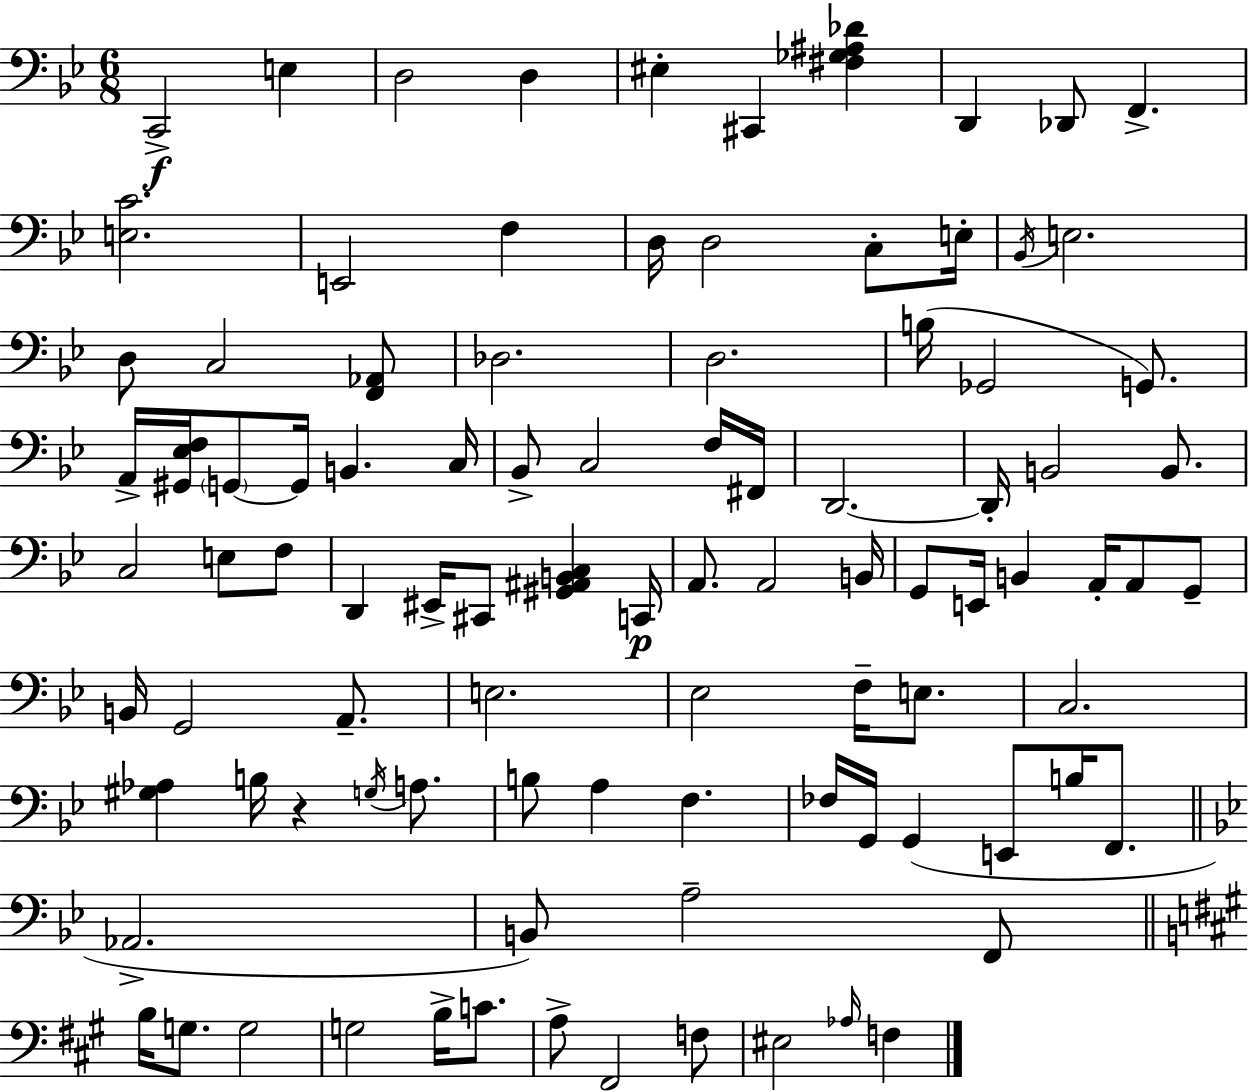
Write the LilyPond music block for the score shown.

{
  \clef bass
  \numericTimeSignature
  \time 6/8
  \key bes \major
  c,2->\f e4 | d2 d4 | eis4-. cis,4 <fis ges ais des'>4 | d,4 des,8 f,4.-> | \break <e c'>2. | e,2 f4 | d16 d2 c8-. e16-. | \acciaccatura { bes,16 } e2. | \break d8 c2 <f, aes,>8 | des2. | d2. | b16( ges,2 g,8.) | \break a,16-> <gis, ees f>16 \parenthesize g,8~ g,16 b,4. c16 | bes,8-> c2 f16 fis,16 | d,2.~ | d,16-. b,2 b,8. | \break c2 e8 f8 | d,4 eis,16-> cis,8 <gis, ais, b, c>4 c,16\p | a,8. a,2 b,16 | g,8 e,16 b,4 a,16-. a,8 g,8-- | \break b,16 g,2 a,8.-- | e2. | ees2 f16-- e8. | c2. | \break <gis aes>4 b16 r4 \acciaccatura { g16 } a8. | b8 a4 f4. | fes16 g,16 g,4( e,8 b16 f,8. | \bar "||" \break \key g \minor aes,2.-> | b,8) a2-- f,8 | \bar "||" \break \key a \major b16 g8. g2 | g2 b16-> c'8. | a8-> fis,2 f8 | eis2 \grace { aes16 } f4 | \break \bar "|."
}